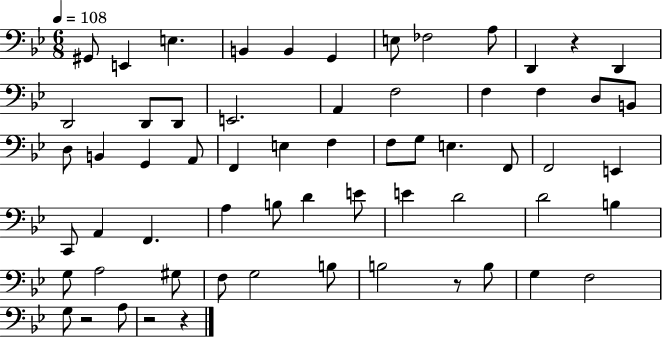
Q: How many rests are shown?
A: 5